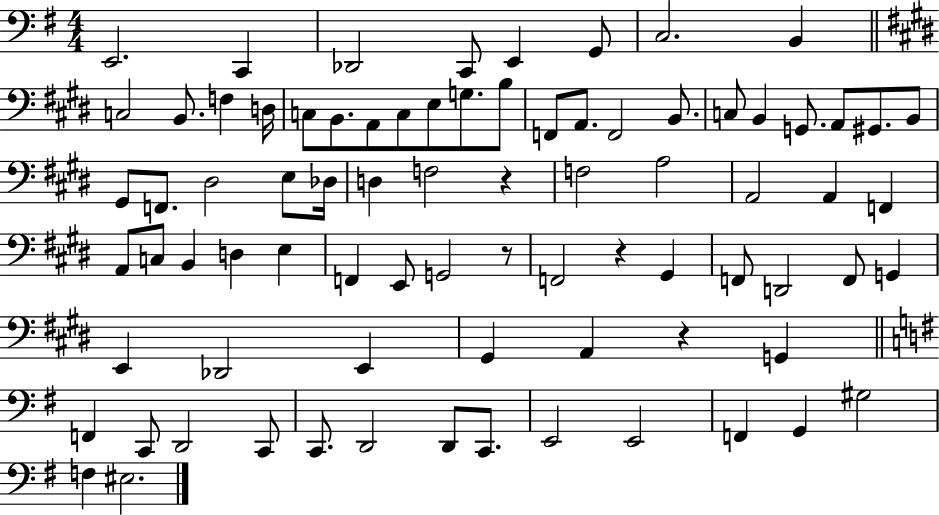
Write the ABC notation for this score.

X:1
T:
M:4/4
L:1/8
K:G clef=bass
E,,6 C,,2 | _D,,4 C,, E,,2 G,, | C,6 B,,2 ||
K:E clef=bass
=C,4 B,,3/2 =F,2 =D,/2 | =C, B,,3/2 A,, =C, E, =G,3/2 B, | =F,, A,,3/2 =F,,4 B,,3/2 | =C, B,,2 =G,,3/2 A,, ^G,,3/2 B,, |
G,, =F,,3/2 D,4 E, _D,/2 | =D,2 =F,4 z2 | =F,4 A,4 | A,,4 A,,2 =F,,2 |
A,, =C, B,,2 =D,2 E,2 | =F,,2 E,, =G,,4 z | =F,,4 z2 G,,2 | =F,, =D,,4 =F,, =G,,2 |
E,,2 _D,,4 E,,2 | G,,2 A,,2 z2 =G,,2 ||
K:Em clef=bass
=F,,2 C,, D,,4 C,, | C,,3/2 D,,4 D,, C,,3/2 | E,,4 E,,4 | =F,,2 G,,2 ^G,4 |
=F,2 ^E,6 |]